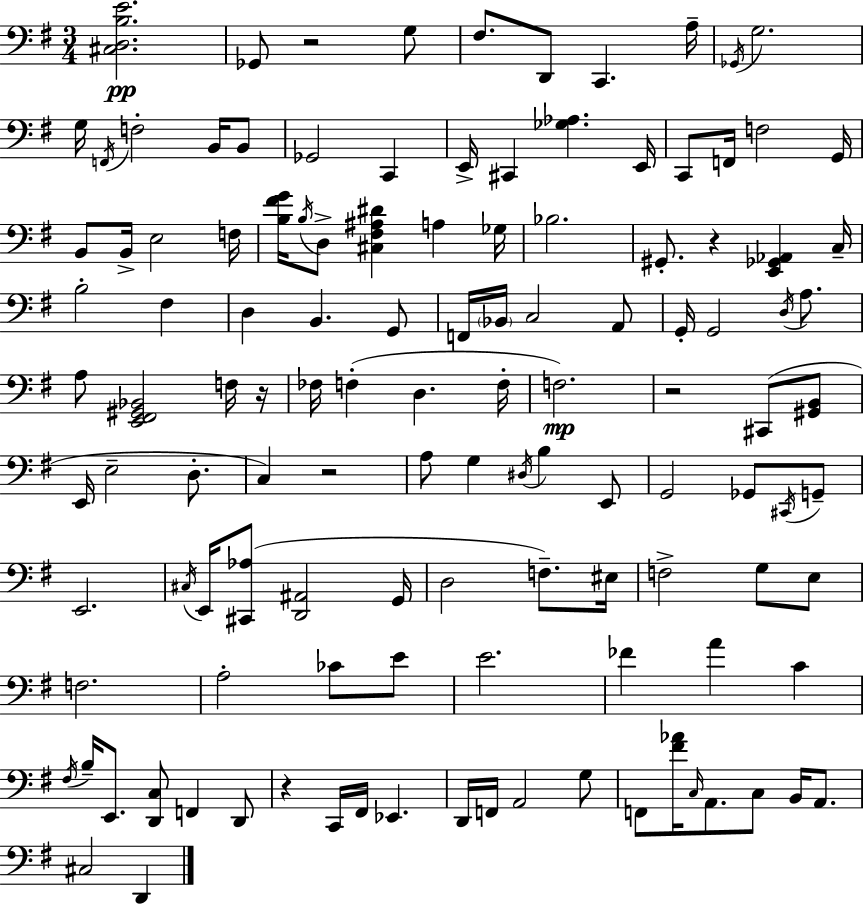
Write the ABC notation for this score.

X:1
T:
M:3/4
L:1/8
K:Em clef=bass
!pp![^C,D,B,E]6 | _G,, z4 =G, | F,3/2 D,, C,,3 !tenuto!A,/2 | {/_G,,/2} =G,6 |
G,/2 {/=F,,/2} .=F,4 B,,/2 B,, | _G,,4 C,,2 | !accent!E,,/2 ^C,,2 [_G,_A,]3 E,,/2 | C,, =F,,/2 =F,4 G,,/2 |
B,, !accent!B,,/2 E,4 =F,/2 | [B,FG]/2 {/B,/2} !accent!D, [^C,F,^A,^D]2 =A,2 _G,/2 | _B,6 | .^G,,3/2 z2 [E,,_G,,_A,,]2 !tenuto!C,/2 |
.B,4 F,2 | D,2 B,,3 G,, | =F,,/2 _B,,/2 C,4 A,, | .G,,/2 G,,4 {/D,/2} A,3/2 |
A, [E,,F,,^G,,_B,,]4 =F,/2 z/2 | _F,/2 (.=F,2 D,3 .=F,/2 | !mp!=F,6) | z4 (^C,, [^G,,B,,] |
E,,/2 !tenuto!E,4 .D,3/2 | C,2) z4 | A, G,2 {/^D,/2} B,2 E,, | G,,4 _G,, {/^C,,/2} !tenuto!=G,, |
E,,6 | {/^C,/2} E,,/2 ([^C,,_A,] [D,,^A,,]4 G,,/2 | D,4 !tenuto!=F,3/2) ^E,/2 | !accent!=F,4 G, E, |
=F,6 | .A,4 _C E | E6 | _F2 A2 C2 |
{/F,/2} !tenuto!B,/2 E,,3/2 [D,,C,] =F,,2 D,, | z2 C,,/2 F,,/2 _E,,3 | D,,/2 =F,,/2 A,,4 G, | =F,, [^F_A]/2 {C,/2} =A,,3/2 C, B,,/2 =A,,3/2 |
^C,4 D,,2 |]